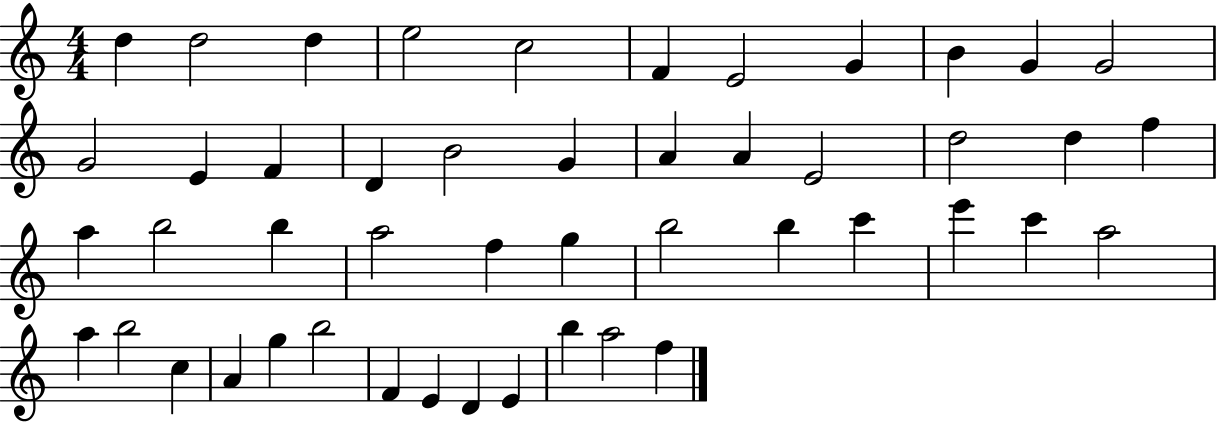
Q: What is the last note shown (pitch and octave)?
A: F5